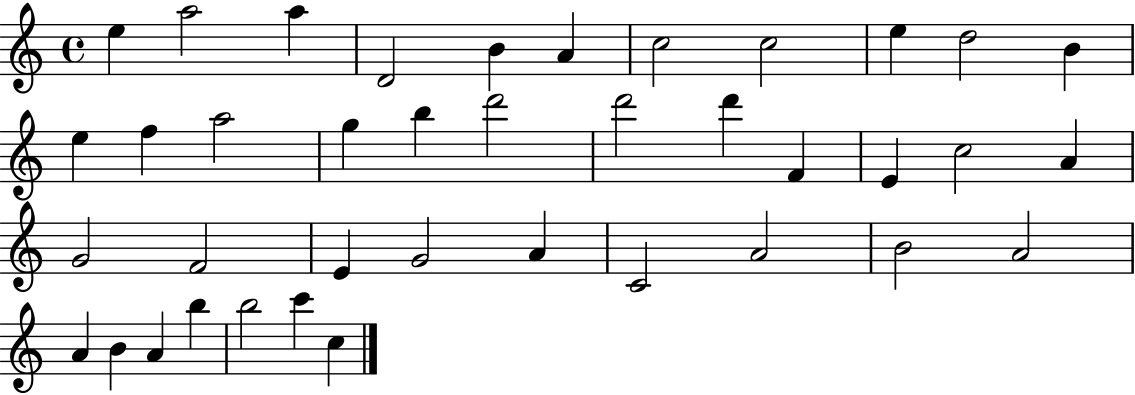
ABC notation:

X:1
T:
M:C
L:1/8
K:C
e2 a4 a2 | D4 B2 A2 | c4 c4 | e2 d4 B2 |
e2 f2 a4 | g2 b2 d'4 | d'4 d'2 F2 | E2 c4 A2 |
G4 F4 | E2 G4 A2 | C4 A4 | B4 A4 |
A2 B2 A2 b2 | b4 c'2 c2 |]